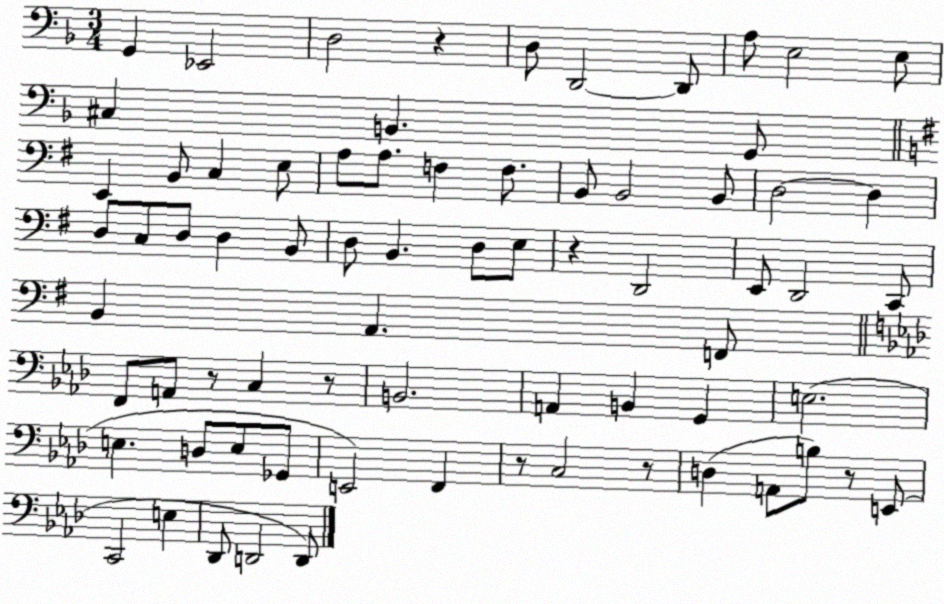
X:1
T:
M:3/4
L:1/8
K:F clef=bass
G,,2 _E,,4 | D,4 z2 | D, D,,4- D,, | A, E,4 E, |
^C,2 =B,,3 G,, ||
K:G clef=bass
E,,2 B,, C,2 E, | A, A,3/2 =F,2 =F,3/2 | B,, B,,4 B,, | D,4- D,2 |
D, C, D, D,2 B,, | D, B,,3 D, E, | z2 D,,4 | E,, D,,4 C,, |
B,,2 A,,3 =F,, ||
K:Fm clef=bass
F,, =A,, z C,2 z | =B,,6 | =A,,2 =B,,2 G,,2 | (=E,6 |
=E,3 =D, =E, _G,, | =E,,4) F,,2 | z C,4 z | (=D,2 =A,, =B,) z (=E,, |
C,,4 =E,2 | D,, =D,,4 =D,,) |]